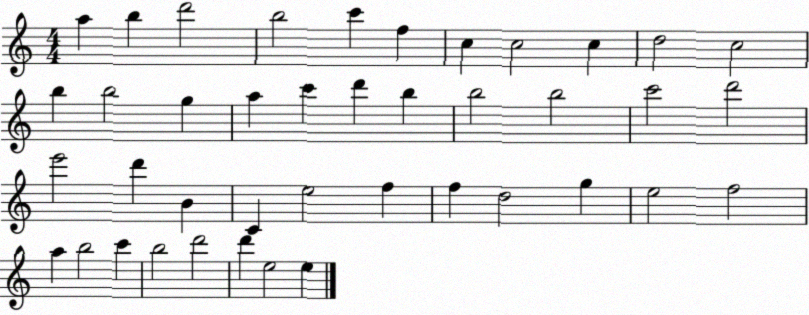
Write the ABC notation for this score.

X:1
T:
M:4/4
L:1/8
K:C
a2 b2 d'4 | b4 c'2 f2 | c2 c4 c2 | d4 c4 |
b2 b4 g2 | a2 c'2 d'2 b2 | b4 b4 | c'4 d'4 |
e'4 d'2 B2 | C2 e4 f2 | f2 d4 g2 | e4 f4 |
a2 b4 c'2 | b4 d'4 | d'2 e4 e2 |]